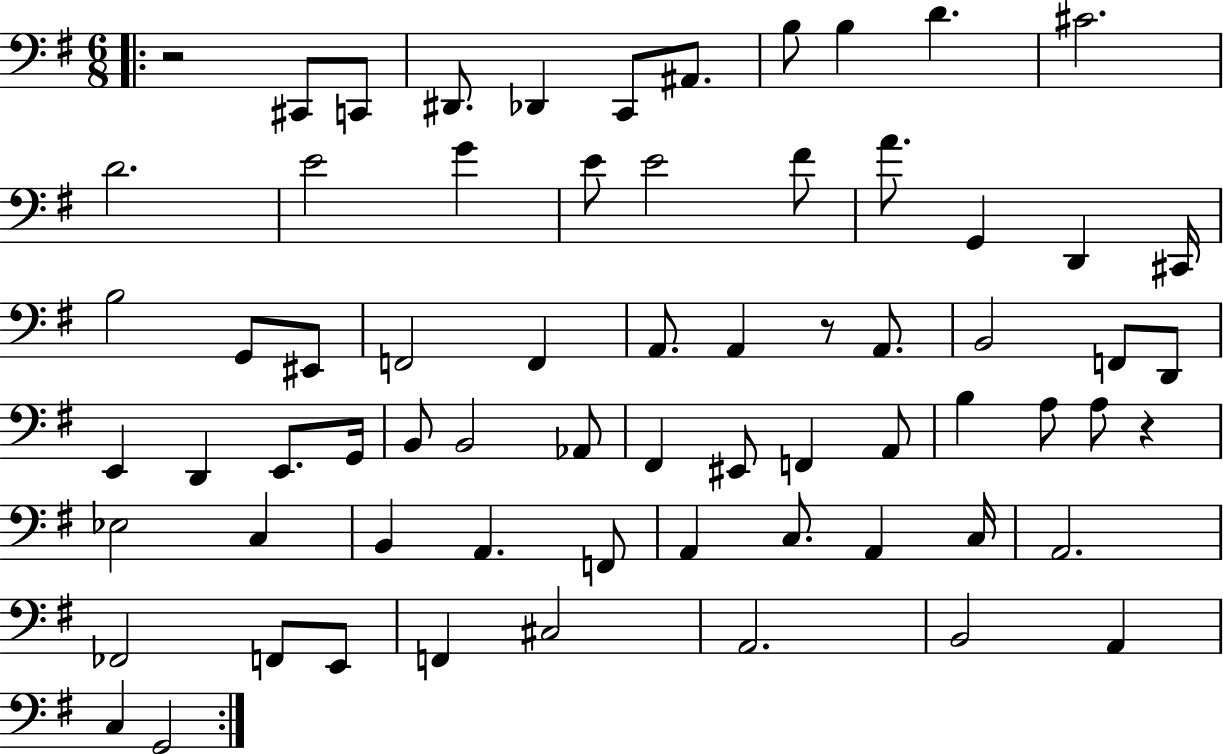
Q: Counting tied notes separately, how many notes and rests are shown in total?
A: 68